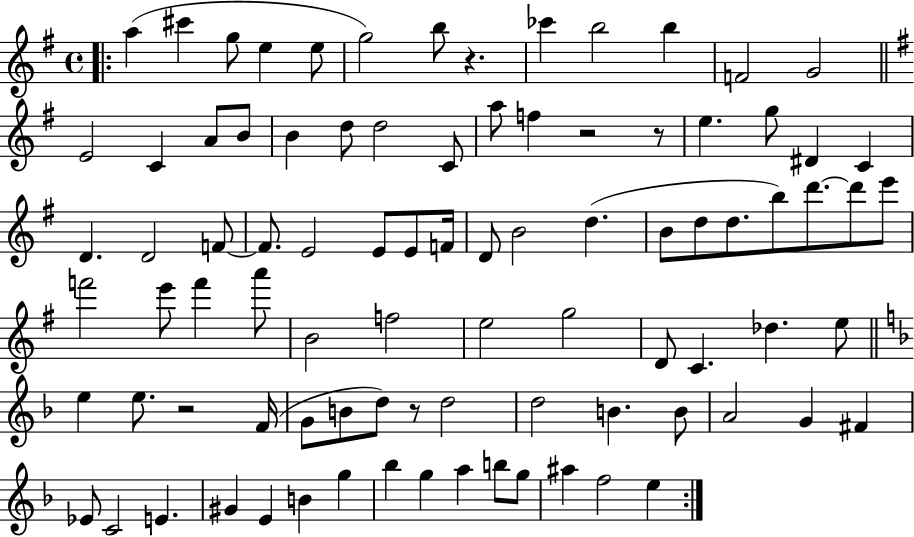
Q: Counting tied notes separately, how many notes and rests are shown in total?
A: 89